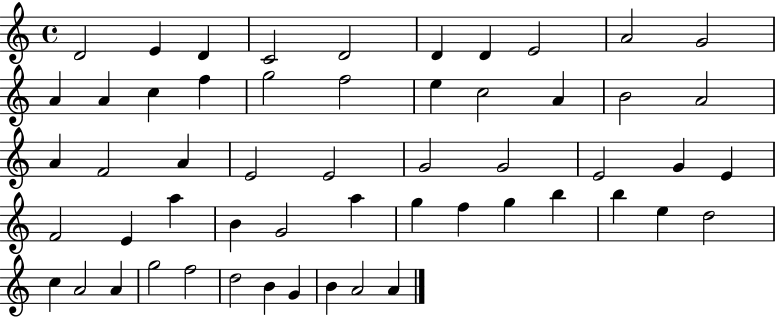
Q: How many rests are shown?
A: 0